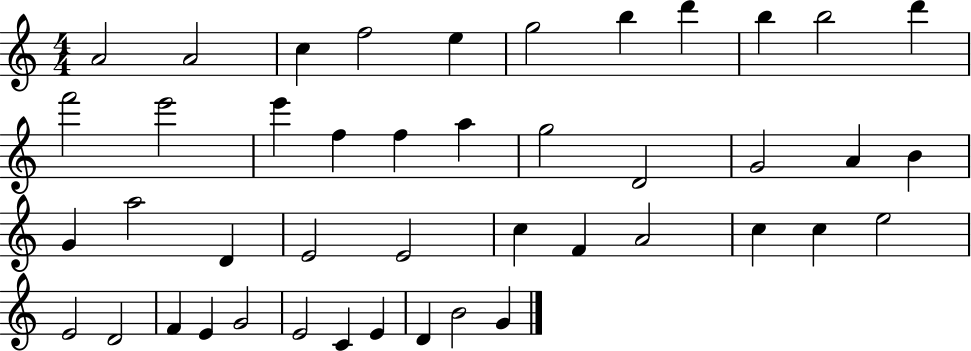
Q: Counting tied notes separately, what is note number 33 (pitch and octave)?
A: E5